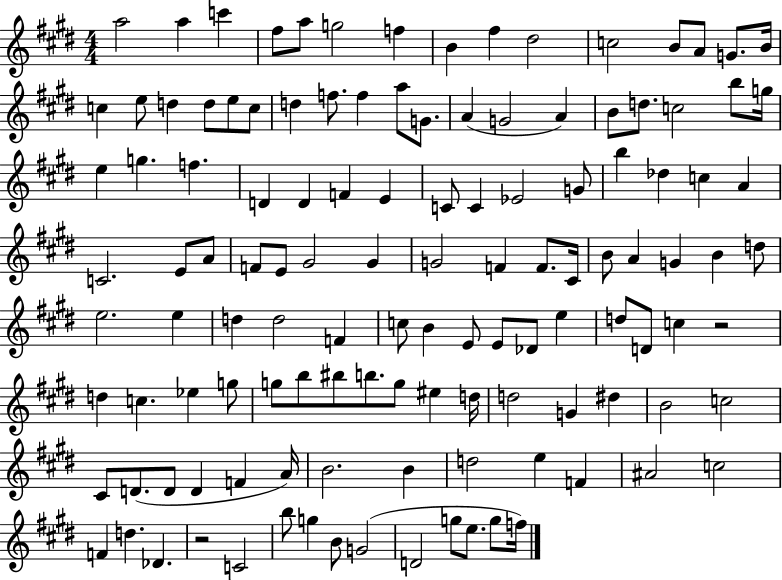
{
  \clef treble
  \numericTimeSignature
  \time 4/4
  \key e \major
  a''2 a''4 c'''4 | fis''8 a''8 g''2 f''4 | b'4 fis''4 dis''2 | c''2 b'8 a'8 g'8. b'16 | \break c''4 e''8 d''4 d''8 e''8 c''8 | d''4 f''8. f''4 a''8 g'8. | a'4( g'2 a'4) | b'8 d''8. c''2 b''8 g''16 | \break e''4 g''4. f''4. | d'4 d'4 f'4 e'4 | c'8 c'4 ees'2 g'8 | b''4 des''4 c''4 a'4 | \break c'2. e'8 a'8 | f'8 e'8 gis'2 gis'4 | g'2 f'4 f'8. cis'16 | b'8 a'4 g'4 b'4 d''8 | \break e''2. e''4 | d''4 d''2 f'4 | c''8 b'4 e'8 e'8 des'8 e''4 | d''8 d'8 c''4 r2 | \break d''4 c''4. ees''4 g''8 | g''8 b''8 bis''8 b''8. g''8 eis''4 d''16 | d''2 g'4 dis''4 | b'2 c''2 | \break cis'8 d'8.( d'8 d'4 f'4 a'16) | b'2. b'4 | d''2 e''4 f'4 | ais'2 c''2 | \break f'4 d''4. des'4. | r2 c'2 | b''8 g''4 b'8 g'2( | d'2 g''8 e''8. g''8 f''16) | \break \bar "|."
}